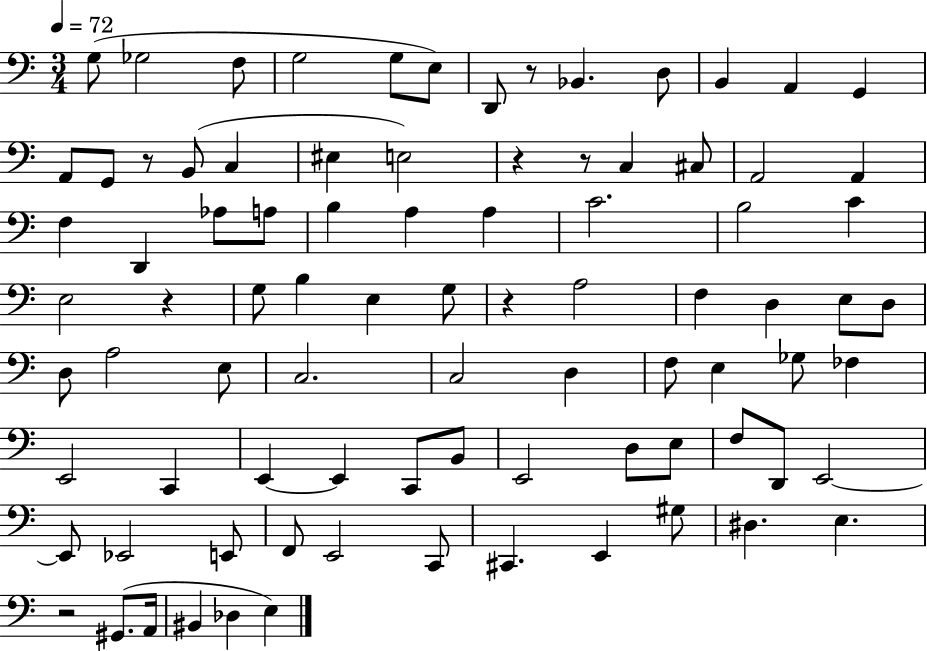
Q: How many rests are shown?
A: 7